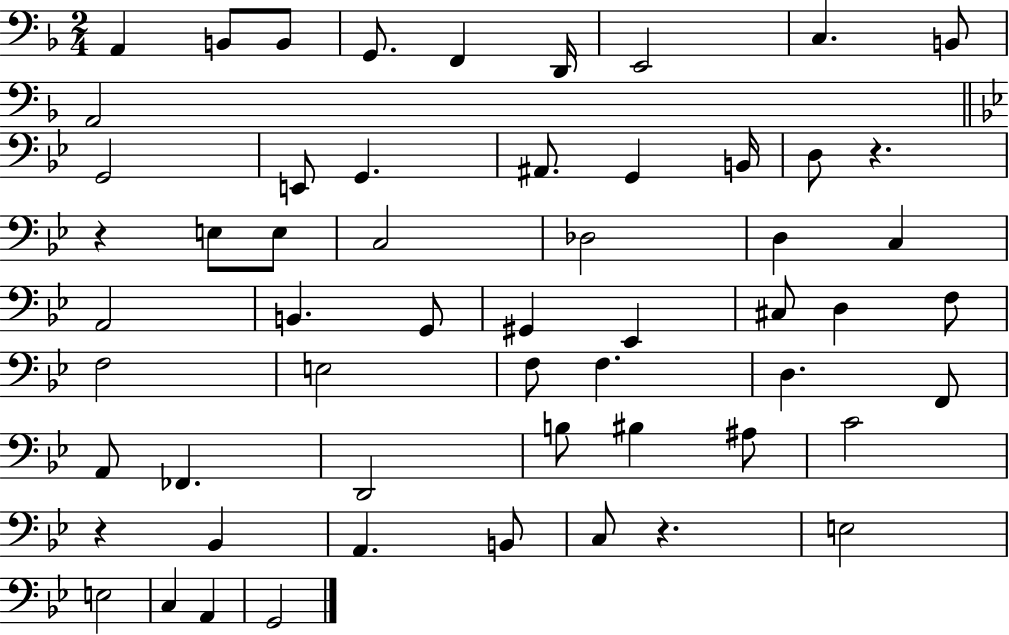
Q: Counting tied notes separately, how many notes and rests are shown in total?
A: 57